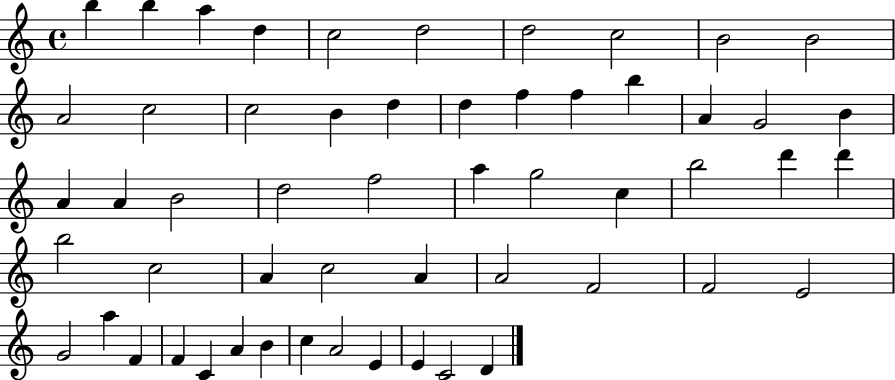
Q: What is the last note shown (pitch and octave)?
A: D4